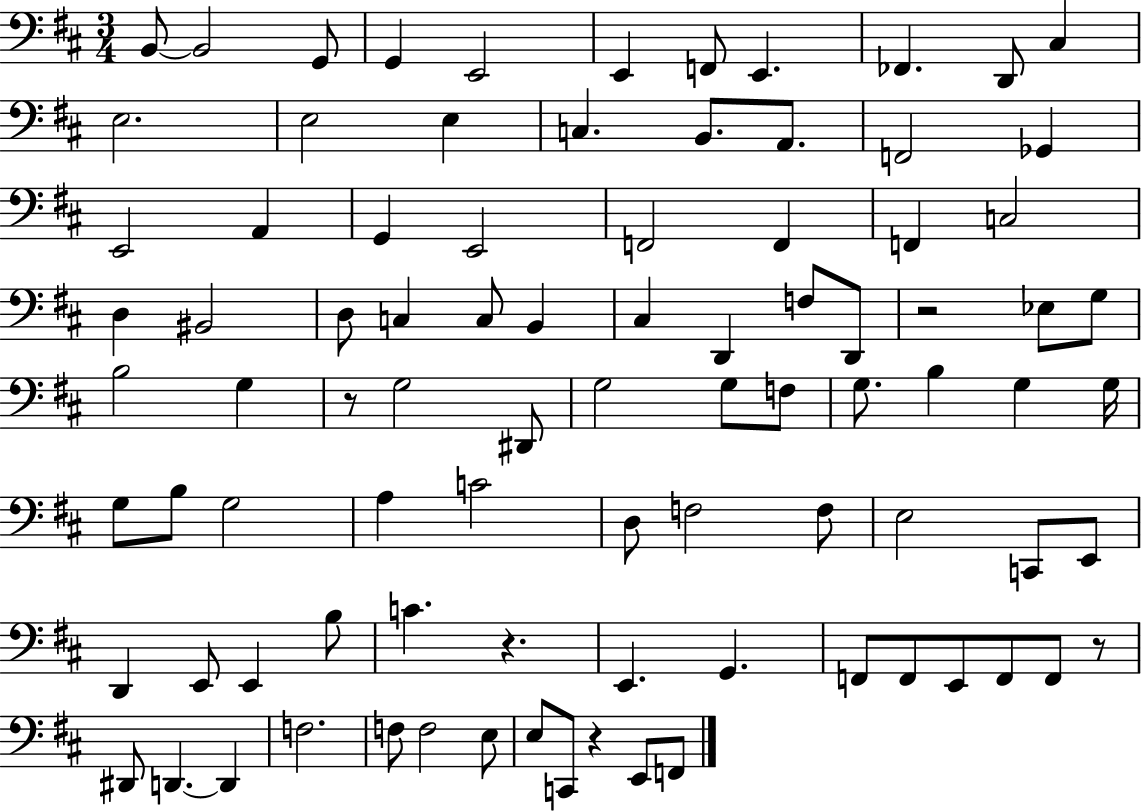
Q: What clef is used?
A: bass